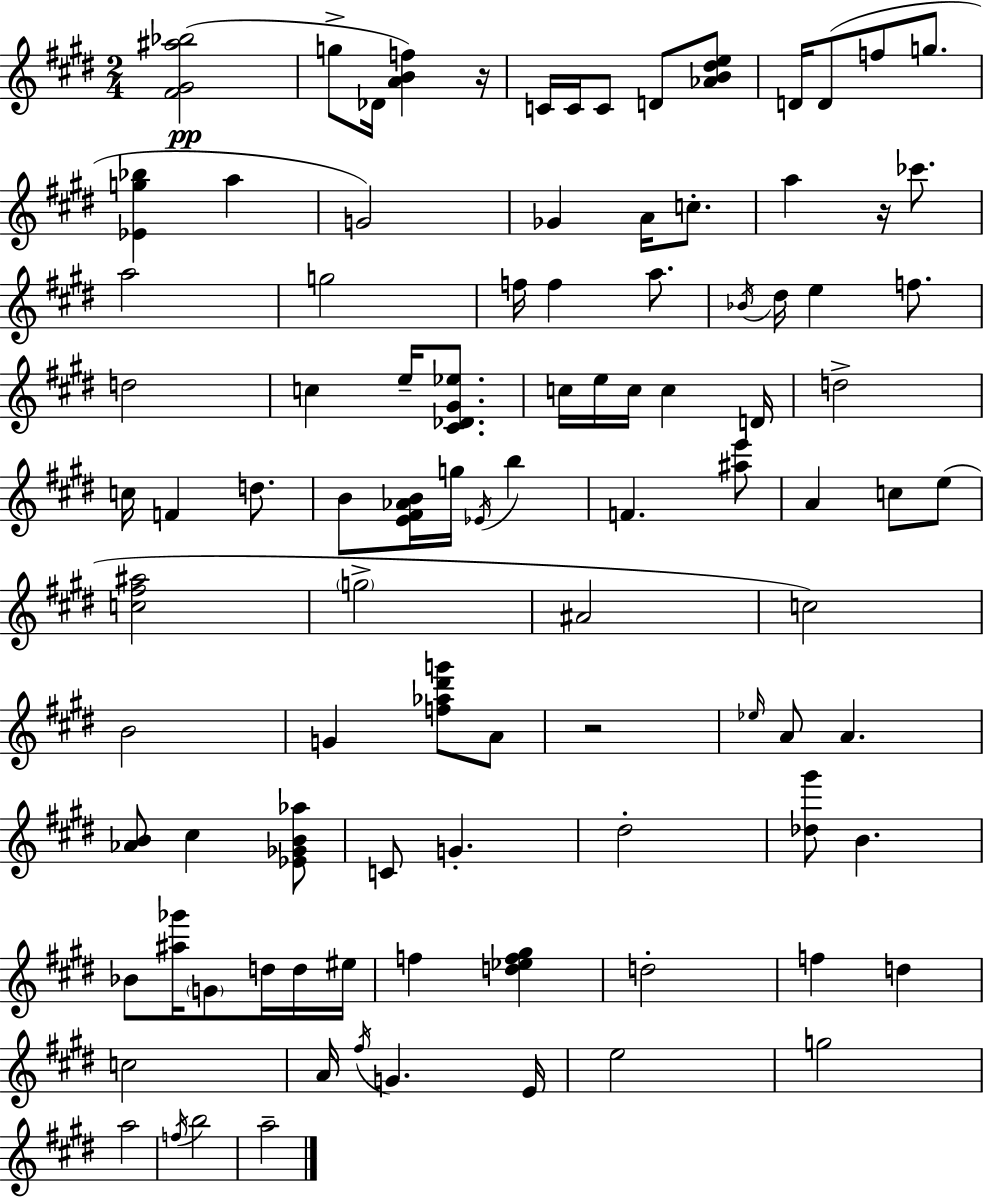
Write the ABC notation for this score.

X:1
T:
M:2/4
L:1/8
K:E
(!pp![FG^a_b]4 | !accent!=g _D/2 [AB=f]2) z/2 | =C/2 =C/2 =C =D [_AB^de] | =D/2 (=D =f =g3/2 |
[_E=g_b]2 a2 | =G4) | _G2 A/2 .=c3/2 | a2 z/2 _c'3/2 |
a4 | =g4 | =f/2 =f2 a3/2 | {/_B/2} d/2 e2 =f3/2 |
=d4 | =c2 !tenuto!e/2 [^C_DG_e]3/2 | =c/2 e/2 =c/2 =c2 =D/2 | !accent!=d4 |
=c/2 =F2 =d3/2 | B [EF_AB]/2 =g/2 {/_E/2} b2 | =F3 [^ae'] | A2 =c (e |
[=cf^a]4 | !accent!=g4 | ^A4 | =c4) |
B4 | =G2 [=f_ad'=g'] =A | z4 | {_e/2} A A3 |
[_AB] c2 [_E_GB_a] | =C .=G3 | .d4 | [_dg'] B3 |
_B [^a_g']/2 =G =d/2 =d/2 ^e/2 | =f2 [=d_e=fg]2 | .=d4 | =f2 =d2 |
=c4 | A/2 {/f/2} =G3 E/2 | e4 | =g4 |
a4 | {/=f/2} b4 | !tenuto!a4 |]